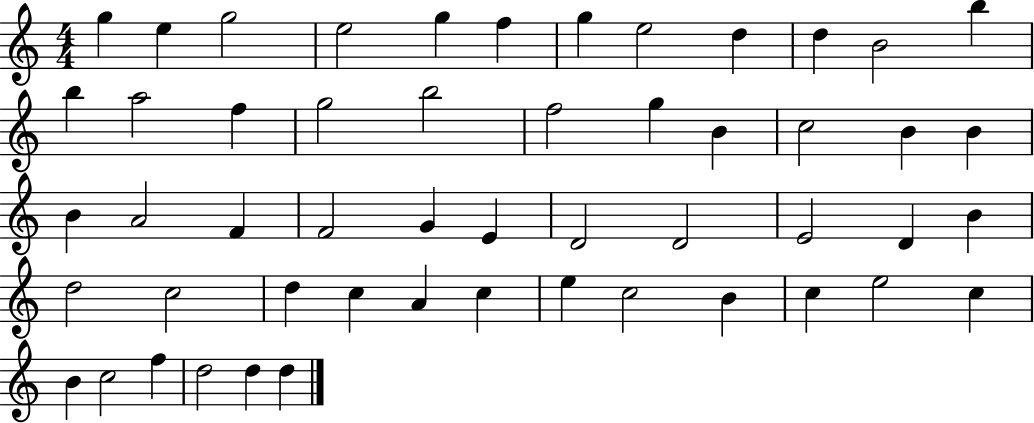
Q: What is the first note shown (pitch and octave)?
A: G5